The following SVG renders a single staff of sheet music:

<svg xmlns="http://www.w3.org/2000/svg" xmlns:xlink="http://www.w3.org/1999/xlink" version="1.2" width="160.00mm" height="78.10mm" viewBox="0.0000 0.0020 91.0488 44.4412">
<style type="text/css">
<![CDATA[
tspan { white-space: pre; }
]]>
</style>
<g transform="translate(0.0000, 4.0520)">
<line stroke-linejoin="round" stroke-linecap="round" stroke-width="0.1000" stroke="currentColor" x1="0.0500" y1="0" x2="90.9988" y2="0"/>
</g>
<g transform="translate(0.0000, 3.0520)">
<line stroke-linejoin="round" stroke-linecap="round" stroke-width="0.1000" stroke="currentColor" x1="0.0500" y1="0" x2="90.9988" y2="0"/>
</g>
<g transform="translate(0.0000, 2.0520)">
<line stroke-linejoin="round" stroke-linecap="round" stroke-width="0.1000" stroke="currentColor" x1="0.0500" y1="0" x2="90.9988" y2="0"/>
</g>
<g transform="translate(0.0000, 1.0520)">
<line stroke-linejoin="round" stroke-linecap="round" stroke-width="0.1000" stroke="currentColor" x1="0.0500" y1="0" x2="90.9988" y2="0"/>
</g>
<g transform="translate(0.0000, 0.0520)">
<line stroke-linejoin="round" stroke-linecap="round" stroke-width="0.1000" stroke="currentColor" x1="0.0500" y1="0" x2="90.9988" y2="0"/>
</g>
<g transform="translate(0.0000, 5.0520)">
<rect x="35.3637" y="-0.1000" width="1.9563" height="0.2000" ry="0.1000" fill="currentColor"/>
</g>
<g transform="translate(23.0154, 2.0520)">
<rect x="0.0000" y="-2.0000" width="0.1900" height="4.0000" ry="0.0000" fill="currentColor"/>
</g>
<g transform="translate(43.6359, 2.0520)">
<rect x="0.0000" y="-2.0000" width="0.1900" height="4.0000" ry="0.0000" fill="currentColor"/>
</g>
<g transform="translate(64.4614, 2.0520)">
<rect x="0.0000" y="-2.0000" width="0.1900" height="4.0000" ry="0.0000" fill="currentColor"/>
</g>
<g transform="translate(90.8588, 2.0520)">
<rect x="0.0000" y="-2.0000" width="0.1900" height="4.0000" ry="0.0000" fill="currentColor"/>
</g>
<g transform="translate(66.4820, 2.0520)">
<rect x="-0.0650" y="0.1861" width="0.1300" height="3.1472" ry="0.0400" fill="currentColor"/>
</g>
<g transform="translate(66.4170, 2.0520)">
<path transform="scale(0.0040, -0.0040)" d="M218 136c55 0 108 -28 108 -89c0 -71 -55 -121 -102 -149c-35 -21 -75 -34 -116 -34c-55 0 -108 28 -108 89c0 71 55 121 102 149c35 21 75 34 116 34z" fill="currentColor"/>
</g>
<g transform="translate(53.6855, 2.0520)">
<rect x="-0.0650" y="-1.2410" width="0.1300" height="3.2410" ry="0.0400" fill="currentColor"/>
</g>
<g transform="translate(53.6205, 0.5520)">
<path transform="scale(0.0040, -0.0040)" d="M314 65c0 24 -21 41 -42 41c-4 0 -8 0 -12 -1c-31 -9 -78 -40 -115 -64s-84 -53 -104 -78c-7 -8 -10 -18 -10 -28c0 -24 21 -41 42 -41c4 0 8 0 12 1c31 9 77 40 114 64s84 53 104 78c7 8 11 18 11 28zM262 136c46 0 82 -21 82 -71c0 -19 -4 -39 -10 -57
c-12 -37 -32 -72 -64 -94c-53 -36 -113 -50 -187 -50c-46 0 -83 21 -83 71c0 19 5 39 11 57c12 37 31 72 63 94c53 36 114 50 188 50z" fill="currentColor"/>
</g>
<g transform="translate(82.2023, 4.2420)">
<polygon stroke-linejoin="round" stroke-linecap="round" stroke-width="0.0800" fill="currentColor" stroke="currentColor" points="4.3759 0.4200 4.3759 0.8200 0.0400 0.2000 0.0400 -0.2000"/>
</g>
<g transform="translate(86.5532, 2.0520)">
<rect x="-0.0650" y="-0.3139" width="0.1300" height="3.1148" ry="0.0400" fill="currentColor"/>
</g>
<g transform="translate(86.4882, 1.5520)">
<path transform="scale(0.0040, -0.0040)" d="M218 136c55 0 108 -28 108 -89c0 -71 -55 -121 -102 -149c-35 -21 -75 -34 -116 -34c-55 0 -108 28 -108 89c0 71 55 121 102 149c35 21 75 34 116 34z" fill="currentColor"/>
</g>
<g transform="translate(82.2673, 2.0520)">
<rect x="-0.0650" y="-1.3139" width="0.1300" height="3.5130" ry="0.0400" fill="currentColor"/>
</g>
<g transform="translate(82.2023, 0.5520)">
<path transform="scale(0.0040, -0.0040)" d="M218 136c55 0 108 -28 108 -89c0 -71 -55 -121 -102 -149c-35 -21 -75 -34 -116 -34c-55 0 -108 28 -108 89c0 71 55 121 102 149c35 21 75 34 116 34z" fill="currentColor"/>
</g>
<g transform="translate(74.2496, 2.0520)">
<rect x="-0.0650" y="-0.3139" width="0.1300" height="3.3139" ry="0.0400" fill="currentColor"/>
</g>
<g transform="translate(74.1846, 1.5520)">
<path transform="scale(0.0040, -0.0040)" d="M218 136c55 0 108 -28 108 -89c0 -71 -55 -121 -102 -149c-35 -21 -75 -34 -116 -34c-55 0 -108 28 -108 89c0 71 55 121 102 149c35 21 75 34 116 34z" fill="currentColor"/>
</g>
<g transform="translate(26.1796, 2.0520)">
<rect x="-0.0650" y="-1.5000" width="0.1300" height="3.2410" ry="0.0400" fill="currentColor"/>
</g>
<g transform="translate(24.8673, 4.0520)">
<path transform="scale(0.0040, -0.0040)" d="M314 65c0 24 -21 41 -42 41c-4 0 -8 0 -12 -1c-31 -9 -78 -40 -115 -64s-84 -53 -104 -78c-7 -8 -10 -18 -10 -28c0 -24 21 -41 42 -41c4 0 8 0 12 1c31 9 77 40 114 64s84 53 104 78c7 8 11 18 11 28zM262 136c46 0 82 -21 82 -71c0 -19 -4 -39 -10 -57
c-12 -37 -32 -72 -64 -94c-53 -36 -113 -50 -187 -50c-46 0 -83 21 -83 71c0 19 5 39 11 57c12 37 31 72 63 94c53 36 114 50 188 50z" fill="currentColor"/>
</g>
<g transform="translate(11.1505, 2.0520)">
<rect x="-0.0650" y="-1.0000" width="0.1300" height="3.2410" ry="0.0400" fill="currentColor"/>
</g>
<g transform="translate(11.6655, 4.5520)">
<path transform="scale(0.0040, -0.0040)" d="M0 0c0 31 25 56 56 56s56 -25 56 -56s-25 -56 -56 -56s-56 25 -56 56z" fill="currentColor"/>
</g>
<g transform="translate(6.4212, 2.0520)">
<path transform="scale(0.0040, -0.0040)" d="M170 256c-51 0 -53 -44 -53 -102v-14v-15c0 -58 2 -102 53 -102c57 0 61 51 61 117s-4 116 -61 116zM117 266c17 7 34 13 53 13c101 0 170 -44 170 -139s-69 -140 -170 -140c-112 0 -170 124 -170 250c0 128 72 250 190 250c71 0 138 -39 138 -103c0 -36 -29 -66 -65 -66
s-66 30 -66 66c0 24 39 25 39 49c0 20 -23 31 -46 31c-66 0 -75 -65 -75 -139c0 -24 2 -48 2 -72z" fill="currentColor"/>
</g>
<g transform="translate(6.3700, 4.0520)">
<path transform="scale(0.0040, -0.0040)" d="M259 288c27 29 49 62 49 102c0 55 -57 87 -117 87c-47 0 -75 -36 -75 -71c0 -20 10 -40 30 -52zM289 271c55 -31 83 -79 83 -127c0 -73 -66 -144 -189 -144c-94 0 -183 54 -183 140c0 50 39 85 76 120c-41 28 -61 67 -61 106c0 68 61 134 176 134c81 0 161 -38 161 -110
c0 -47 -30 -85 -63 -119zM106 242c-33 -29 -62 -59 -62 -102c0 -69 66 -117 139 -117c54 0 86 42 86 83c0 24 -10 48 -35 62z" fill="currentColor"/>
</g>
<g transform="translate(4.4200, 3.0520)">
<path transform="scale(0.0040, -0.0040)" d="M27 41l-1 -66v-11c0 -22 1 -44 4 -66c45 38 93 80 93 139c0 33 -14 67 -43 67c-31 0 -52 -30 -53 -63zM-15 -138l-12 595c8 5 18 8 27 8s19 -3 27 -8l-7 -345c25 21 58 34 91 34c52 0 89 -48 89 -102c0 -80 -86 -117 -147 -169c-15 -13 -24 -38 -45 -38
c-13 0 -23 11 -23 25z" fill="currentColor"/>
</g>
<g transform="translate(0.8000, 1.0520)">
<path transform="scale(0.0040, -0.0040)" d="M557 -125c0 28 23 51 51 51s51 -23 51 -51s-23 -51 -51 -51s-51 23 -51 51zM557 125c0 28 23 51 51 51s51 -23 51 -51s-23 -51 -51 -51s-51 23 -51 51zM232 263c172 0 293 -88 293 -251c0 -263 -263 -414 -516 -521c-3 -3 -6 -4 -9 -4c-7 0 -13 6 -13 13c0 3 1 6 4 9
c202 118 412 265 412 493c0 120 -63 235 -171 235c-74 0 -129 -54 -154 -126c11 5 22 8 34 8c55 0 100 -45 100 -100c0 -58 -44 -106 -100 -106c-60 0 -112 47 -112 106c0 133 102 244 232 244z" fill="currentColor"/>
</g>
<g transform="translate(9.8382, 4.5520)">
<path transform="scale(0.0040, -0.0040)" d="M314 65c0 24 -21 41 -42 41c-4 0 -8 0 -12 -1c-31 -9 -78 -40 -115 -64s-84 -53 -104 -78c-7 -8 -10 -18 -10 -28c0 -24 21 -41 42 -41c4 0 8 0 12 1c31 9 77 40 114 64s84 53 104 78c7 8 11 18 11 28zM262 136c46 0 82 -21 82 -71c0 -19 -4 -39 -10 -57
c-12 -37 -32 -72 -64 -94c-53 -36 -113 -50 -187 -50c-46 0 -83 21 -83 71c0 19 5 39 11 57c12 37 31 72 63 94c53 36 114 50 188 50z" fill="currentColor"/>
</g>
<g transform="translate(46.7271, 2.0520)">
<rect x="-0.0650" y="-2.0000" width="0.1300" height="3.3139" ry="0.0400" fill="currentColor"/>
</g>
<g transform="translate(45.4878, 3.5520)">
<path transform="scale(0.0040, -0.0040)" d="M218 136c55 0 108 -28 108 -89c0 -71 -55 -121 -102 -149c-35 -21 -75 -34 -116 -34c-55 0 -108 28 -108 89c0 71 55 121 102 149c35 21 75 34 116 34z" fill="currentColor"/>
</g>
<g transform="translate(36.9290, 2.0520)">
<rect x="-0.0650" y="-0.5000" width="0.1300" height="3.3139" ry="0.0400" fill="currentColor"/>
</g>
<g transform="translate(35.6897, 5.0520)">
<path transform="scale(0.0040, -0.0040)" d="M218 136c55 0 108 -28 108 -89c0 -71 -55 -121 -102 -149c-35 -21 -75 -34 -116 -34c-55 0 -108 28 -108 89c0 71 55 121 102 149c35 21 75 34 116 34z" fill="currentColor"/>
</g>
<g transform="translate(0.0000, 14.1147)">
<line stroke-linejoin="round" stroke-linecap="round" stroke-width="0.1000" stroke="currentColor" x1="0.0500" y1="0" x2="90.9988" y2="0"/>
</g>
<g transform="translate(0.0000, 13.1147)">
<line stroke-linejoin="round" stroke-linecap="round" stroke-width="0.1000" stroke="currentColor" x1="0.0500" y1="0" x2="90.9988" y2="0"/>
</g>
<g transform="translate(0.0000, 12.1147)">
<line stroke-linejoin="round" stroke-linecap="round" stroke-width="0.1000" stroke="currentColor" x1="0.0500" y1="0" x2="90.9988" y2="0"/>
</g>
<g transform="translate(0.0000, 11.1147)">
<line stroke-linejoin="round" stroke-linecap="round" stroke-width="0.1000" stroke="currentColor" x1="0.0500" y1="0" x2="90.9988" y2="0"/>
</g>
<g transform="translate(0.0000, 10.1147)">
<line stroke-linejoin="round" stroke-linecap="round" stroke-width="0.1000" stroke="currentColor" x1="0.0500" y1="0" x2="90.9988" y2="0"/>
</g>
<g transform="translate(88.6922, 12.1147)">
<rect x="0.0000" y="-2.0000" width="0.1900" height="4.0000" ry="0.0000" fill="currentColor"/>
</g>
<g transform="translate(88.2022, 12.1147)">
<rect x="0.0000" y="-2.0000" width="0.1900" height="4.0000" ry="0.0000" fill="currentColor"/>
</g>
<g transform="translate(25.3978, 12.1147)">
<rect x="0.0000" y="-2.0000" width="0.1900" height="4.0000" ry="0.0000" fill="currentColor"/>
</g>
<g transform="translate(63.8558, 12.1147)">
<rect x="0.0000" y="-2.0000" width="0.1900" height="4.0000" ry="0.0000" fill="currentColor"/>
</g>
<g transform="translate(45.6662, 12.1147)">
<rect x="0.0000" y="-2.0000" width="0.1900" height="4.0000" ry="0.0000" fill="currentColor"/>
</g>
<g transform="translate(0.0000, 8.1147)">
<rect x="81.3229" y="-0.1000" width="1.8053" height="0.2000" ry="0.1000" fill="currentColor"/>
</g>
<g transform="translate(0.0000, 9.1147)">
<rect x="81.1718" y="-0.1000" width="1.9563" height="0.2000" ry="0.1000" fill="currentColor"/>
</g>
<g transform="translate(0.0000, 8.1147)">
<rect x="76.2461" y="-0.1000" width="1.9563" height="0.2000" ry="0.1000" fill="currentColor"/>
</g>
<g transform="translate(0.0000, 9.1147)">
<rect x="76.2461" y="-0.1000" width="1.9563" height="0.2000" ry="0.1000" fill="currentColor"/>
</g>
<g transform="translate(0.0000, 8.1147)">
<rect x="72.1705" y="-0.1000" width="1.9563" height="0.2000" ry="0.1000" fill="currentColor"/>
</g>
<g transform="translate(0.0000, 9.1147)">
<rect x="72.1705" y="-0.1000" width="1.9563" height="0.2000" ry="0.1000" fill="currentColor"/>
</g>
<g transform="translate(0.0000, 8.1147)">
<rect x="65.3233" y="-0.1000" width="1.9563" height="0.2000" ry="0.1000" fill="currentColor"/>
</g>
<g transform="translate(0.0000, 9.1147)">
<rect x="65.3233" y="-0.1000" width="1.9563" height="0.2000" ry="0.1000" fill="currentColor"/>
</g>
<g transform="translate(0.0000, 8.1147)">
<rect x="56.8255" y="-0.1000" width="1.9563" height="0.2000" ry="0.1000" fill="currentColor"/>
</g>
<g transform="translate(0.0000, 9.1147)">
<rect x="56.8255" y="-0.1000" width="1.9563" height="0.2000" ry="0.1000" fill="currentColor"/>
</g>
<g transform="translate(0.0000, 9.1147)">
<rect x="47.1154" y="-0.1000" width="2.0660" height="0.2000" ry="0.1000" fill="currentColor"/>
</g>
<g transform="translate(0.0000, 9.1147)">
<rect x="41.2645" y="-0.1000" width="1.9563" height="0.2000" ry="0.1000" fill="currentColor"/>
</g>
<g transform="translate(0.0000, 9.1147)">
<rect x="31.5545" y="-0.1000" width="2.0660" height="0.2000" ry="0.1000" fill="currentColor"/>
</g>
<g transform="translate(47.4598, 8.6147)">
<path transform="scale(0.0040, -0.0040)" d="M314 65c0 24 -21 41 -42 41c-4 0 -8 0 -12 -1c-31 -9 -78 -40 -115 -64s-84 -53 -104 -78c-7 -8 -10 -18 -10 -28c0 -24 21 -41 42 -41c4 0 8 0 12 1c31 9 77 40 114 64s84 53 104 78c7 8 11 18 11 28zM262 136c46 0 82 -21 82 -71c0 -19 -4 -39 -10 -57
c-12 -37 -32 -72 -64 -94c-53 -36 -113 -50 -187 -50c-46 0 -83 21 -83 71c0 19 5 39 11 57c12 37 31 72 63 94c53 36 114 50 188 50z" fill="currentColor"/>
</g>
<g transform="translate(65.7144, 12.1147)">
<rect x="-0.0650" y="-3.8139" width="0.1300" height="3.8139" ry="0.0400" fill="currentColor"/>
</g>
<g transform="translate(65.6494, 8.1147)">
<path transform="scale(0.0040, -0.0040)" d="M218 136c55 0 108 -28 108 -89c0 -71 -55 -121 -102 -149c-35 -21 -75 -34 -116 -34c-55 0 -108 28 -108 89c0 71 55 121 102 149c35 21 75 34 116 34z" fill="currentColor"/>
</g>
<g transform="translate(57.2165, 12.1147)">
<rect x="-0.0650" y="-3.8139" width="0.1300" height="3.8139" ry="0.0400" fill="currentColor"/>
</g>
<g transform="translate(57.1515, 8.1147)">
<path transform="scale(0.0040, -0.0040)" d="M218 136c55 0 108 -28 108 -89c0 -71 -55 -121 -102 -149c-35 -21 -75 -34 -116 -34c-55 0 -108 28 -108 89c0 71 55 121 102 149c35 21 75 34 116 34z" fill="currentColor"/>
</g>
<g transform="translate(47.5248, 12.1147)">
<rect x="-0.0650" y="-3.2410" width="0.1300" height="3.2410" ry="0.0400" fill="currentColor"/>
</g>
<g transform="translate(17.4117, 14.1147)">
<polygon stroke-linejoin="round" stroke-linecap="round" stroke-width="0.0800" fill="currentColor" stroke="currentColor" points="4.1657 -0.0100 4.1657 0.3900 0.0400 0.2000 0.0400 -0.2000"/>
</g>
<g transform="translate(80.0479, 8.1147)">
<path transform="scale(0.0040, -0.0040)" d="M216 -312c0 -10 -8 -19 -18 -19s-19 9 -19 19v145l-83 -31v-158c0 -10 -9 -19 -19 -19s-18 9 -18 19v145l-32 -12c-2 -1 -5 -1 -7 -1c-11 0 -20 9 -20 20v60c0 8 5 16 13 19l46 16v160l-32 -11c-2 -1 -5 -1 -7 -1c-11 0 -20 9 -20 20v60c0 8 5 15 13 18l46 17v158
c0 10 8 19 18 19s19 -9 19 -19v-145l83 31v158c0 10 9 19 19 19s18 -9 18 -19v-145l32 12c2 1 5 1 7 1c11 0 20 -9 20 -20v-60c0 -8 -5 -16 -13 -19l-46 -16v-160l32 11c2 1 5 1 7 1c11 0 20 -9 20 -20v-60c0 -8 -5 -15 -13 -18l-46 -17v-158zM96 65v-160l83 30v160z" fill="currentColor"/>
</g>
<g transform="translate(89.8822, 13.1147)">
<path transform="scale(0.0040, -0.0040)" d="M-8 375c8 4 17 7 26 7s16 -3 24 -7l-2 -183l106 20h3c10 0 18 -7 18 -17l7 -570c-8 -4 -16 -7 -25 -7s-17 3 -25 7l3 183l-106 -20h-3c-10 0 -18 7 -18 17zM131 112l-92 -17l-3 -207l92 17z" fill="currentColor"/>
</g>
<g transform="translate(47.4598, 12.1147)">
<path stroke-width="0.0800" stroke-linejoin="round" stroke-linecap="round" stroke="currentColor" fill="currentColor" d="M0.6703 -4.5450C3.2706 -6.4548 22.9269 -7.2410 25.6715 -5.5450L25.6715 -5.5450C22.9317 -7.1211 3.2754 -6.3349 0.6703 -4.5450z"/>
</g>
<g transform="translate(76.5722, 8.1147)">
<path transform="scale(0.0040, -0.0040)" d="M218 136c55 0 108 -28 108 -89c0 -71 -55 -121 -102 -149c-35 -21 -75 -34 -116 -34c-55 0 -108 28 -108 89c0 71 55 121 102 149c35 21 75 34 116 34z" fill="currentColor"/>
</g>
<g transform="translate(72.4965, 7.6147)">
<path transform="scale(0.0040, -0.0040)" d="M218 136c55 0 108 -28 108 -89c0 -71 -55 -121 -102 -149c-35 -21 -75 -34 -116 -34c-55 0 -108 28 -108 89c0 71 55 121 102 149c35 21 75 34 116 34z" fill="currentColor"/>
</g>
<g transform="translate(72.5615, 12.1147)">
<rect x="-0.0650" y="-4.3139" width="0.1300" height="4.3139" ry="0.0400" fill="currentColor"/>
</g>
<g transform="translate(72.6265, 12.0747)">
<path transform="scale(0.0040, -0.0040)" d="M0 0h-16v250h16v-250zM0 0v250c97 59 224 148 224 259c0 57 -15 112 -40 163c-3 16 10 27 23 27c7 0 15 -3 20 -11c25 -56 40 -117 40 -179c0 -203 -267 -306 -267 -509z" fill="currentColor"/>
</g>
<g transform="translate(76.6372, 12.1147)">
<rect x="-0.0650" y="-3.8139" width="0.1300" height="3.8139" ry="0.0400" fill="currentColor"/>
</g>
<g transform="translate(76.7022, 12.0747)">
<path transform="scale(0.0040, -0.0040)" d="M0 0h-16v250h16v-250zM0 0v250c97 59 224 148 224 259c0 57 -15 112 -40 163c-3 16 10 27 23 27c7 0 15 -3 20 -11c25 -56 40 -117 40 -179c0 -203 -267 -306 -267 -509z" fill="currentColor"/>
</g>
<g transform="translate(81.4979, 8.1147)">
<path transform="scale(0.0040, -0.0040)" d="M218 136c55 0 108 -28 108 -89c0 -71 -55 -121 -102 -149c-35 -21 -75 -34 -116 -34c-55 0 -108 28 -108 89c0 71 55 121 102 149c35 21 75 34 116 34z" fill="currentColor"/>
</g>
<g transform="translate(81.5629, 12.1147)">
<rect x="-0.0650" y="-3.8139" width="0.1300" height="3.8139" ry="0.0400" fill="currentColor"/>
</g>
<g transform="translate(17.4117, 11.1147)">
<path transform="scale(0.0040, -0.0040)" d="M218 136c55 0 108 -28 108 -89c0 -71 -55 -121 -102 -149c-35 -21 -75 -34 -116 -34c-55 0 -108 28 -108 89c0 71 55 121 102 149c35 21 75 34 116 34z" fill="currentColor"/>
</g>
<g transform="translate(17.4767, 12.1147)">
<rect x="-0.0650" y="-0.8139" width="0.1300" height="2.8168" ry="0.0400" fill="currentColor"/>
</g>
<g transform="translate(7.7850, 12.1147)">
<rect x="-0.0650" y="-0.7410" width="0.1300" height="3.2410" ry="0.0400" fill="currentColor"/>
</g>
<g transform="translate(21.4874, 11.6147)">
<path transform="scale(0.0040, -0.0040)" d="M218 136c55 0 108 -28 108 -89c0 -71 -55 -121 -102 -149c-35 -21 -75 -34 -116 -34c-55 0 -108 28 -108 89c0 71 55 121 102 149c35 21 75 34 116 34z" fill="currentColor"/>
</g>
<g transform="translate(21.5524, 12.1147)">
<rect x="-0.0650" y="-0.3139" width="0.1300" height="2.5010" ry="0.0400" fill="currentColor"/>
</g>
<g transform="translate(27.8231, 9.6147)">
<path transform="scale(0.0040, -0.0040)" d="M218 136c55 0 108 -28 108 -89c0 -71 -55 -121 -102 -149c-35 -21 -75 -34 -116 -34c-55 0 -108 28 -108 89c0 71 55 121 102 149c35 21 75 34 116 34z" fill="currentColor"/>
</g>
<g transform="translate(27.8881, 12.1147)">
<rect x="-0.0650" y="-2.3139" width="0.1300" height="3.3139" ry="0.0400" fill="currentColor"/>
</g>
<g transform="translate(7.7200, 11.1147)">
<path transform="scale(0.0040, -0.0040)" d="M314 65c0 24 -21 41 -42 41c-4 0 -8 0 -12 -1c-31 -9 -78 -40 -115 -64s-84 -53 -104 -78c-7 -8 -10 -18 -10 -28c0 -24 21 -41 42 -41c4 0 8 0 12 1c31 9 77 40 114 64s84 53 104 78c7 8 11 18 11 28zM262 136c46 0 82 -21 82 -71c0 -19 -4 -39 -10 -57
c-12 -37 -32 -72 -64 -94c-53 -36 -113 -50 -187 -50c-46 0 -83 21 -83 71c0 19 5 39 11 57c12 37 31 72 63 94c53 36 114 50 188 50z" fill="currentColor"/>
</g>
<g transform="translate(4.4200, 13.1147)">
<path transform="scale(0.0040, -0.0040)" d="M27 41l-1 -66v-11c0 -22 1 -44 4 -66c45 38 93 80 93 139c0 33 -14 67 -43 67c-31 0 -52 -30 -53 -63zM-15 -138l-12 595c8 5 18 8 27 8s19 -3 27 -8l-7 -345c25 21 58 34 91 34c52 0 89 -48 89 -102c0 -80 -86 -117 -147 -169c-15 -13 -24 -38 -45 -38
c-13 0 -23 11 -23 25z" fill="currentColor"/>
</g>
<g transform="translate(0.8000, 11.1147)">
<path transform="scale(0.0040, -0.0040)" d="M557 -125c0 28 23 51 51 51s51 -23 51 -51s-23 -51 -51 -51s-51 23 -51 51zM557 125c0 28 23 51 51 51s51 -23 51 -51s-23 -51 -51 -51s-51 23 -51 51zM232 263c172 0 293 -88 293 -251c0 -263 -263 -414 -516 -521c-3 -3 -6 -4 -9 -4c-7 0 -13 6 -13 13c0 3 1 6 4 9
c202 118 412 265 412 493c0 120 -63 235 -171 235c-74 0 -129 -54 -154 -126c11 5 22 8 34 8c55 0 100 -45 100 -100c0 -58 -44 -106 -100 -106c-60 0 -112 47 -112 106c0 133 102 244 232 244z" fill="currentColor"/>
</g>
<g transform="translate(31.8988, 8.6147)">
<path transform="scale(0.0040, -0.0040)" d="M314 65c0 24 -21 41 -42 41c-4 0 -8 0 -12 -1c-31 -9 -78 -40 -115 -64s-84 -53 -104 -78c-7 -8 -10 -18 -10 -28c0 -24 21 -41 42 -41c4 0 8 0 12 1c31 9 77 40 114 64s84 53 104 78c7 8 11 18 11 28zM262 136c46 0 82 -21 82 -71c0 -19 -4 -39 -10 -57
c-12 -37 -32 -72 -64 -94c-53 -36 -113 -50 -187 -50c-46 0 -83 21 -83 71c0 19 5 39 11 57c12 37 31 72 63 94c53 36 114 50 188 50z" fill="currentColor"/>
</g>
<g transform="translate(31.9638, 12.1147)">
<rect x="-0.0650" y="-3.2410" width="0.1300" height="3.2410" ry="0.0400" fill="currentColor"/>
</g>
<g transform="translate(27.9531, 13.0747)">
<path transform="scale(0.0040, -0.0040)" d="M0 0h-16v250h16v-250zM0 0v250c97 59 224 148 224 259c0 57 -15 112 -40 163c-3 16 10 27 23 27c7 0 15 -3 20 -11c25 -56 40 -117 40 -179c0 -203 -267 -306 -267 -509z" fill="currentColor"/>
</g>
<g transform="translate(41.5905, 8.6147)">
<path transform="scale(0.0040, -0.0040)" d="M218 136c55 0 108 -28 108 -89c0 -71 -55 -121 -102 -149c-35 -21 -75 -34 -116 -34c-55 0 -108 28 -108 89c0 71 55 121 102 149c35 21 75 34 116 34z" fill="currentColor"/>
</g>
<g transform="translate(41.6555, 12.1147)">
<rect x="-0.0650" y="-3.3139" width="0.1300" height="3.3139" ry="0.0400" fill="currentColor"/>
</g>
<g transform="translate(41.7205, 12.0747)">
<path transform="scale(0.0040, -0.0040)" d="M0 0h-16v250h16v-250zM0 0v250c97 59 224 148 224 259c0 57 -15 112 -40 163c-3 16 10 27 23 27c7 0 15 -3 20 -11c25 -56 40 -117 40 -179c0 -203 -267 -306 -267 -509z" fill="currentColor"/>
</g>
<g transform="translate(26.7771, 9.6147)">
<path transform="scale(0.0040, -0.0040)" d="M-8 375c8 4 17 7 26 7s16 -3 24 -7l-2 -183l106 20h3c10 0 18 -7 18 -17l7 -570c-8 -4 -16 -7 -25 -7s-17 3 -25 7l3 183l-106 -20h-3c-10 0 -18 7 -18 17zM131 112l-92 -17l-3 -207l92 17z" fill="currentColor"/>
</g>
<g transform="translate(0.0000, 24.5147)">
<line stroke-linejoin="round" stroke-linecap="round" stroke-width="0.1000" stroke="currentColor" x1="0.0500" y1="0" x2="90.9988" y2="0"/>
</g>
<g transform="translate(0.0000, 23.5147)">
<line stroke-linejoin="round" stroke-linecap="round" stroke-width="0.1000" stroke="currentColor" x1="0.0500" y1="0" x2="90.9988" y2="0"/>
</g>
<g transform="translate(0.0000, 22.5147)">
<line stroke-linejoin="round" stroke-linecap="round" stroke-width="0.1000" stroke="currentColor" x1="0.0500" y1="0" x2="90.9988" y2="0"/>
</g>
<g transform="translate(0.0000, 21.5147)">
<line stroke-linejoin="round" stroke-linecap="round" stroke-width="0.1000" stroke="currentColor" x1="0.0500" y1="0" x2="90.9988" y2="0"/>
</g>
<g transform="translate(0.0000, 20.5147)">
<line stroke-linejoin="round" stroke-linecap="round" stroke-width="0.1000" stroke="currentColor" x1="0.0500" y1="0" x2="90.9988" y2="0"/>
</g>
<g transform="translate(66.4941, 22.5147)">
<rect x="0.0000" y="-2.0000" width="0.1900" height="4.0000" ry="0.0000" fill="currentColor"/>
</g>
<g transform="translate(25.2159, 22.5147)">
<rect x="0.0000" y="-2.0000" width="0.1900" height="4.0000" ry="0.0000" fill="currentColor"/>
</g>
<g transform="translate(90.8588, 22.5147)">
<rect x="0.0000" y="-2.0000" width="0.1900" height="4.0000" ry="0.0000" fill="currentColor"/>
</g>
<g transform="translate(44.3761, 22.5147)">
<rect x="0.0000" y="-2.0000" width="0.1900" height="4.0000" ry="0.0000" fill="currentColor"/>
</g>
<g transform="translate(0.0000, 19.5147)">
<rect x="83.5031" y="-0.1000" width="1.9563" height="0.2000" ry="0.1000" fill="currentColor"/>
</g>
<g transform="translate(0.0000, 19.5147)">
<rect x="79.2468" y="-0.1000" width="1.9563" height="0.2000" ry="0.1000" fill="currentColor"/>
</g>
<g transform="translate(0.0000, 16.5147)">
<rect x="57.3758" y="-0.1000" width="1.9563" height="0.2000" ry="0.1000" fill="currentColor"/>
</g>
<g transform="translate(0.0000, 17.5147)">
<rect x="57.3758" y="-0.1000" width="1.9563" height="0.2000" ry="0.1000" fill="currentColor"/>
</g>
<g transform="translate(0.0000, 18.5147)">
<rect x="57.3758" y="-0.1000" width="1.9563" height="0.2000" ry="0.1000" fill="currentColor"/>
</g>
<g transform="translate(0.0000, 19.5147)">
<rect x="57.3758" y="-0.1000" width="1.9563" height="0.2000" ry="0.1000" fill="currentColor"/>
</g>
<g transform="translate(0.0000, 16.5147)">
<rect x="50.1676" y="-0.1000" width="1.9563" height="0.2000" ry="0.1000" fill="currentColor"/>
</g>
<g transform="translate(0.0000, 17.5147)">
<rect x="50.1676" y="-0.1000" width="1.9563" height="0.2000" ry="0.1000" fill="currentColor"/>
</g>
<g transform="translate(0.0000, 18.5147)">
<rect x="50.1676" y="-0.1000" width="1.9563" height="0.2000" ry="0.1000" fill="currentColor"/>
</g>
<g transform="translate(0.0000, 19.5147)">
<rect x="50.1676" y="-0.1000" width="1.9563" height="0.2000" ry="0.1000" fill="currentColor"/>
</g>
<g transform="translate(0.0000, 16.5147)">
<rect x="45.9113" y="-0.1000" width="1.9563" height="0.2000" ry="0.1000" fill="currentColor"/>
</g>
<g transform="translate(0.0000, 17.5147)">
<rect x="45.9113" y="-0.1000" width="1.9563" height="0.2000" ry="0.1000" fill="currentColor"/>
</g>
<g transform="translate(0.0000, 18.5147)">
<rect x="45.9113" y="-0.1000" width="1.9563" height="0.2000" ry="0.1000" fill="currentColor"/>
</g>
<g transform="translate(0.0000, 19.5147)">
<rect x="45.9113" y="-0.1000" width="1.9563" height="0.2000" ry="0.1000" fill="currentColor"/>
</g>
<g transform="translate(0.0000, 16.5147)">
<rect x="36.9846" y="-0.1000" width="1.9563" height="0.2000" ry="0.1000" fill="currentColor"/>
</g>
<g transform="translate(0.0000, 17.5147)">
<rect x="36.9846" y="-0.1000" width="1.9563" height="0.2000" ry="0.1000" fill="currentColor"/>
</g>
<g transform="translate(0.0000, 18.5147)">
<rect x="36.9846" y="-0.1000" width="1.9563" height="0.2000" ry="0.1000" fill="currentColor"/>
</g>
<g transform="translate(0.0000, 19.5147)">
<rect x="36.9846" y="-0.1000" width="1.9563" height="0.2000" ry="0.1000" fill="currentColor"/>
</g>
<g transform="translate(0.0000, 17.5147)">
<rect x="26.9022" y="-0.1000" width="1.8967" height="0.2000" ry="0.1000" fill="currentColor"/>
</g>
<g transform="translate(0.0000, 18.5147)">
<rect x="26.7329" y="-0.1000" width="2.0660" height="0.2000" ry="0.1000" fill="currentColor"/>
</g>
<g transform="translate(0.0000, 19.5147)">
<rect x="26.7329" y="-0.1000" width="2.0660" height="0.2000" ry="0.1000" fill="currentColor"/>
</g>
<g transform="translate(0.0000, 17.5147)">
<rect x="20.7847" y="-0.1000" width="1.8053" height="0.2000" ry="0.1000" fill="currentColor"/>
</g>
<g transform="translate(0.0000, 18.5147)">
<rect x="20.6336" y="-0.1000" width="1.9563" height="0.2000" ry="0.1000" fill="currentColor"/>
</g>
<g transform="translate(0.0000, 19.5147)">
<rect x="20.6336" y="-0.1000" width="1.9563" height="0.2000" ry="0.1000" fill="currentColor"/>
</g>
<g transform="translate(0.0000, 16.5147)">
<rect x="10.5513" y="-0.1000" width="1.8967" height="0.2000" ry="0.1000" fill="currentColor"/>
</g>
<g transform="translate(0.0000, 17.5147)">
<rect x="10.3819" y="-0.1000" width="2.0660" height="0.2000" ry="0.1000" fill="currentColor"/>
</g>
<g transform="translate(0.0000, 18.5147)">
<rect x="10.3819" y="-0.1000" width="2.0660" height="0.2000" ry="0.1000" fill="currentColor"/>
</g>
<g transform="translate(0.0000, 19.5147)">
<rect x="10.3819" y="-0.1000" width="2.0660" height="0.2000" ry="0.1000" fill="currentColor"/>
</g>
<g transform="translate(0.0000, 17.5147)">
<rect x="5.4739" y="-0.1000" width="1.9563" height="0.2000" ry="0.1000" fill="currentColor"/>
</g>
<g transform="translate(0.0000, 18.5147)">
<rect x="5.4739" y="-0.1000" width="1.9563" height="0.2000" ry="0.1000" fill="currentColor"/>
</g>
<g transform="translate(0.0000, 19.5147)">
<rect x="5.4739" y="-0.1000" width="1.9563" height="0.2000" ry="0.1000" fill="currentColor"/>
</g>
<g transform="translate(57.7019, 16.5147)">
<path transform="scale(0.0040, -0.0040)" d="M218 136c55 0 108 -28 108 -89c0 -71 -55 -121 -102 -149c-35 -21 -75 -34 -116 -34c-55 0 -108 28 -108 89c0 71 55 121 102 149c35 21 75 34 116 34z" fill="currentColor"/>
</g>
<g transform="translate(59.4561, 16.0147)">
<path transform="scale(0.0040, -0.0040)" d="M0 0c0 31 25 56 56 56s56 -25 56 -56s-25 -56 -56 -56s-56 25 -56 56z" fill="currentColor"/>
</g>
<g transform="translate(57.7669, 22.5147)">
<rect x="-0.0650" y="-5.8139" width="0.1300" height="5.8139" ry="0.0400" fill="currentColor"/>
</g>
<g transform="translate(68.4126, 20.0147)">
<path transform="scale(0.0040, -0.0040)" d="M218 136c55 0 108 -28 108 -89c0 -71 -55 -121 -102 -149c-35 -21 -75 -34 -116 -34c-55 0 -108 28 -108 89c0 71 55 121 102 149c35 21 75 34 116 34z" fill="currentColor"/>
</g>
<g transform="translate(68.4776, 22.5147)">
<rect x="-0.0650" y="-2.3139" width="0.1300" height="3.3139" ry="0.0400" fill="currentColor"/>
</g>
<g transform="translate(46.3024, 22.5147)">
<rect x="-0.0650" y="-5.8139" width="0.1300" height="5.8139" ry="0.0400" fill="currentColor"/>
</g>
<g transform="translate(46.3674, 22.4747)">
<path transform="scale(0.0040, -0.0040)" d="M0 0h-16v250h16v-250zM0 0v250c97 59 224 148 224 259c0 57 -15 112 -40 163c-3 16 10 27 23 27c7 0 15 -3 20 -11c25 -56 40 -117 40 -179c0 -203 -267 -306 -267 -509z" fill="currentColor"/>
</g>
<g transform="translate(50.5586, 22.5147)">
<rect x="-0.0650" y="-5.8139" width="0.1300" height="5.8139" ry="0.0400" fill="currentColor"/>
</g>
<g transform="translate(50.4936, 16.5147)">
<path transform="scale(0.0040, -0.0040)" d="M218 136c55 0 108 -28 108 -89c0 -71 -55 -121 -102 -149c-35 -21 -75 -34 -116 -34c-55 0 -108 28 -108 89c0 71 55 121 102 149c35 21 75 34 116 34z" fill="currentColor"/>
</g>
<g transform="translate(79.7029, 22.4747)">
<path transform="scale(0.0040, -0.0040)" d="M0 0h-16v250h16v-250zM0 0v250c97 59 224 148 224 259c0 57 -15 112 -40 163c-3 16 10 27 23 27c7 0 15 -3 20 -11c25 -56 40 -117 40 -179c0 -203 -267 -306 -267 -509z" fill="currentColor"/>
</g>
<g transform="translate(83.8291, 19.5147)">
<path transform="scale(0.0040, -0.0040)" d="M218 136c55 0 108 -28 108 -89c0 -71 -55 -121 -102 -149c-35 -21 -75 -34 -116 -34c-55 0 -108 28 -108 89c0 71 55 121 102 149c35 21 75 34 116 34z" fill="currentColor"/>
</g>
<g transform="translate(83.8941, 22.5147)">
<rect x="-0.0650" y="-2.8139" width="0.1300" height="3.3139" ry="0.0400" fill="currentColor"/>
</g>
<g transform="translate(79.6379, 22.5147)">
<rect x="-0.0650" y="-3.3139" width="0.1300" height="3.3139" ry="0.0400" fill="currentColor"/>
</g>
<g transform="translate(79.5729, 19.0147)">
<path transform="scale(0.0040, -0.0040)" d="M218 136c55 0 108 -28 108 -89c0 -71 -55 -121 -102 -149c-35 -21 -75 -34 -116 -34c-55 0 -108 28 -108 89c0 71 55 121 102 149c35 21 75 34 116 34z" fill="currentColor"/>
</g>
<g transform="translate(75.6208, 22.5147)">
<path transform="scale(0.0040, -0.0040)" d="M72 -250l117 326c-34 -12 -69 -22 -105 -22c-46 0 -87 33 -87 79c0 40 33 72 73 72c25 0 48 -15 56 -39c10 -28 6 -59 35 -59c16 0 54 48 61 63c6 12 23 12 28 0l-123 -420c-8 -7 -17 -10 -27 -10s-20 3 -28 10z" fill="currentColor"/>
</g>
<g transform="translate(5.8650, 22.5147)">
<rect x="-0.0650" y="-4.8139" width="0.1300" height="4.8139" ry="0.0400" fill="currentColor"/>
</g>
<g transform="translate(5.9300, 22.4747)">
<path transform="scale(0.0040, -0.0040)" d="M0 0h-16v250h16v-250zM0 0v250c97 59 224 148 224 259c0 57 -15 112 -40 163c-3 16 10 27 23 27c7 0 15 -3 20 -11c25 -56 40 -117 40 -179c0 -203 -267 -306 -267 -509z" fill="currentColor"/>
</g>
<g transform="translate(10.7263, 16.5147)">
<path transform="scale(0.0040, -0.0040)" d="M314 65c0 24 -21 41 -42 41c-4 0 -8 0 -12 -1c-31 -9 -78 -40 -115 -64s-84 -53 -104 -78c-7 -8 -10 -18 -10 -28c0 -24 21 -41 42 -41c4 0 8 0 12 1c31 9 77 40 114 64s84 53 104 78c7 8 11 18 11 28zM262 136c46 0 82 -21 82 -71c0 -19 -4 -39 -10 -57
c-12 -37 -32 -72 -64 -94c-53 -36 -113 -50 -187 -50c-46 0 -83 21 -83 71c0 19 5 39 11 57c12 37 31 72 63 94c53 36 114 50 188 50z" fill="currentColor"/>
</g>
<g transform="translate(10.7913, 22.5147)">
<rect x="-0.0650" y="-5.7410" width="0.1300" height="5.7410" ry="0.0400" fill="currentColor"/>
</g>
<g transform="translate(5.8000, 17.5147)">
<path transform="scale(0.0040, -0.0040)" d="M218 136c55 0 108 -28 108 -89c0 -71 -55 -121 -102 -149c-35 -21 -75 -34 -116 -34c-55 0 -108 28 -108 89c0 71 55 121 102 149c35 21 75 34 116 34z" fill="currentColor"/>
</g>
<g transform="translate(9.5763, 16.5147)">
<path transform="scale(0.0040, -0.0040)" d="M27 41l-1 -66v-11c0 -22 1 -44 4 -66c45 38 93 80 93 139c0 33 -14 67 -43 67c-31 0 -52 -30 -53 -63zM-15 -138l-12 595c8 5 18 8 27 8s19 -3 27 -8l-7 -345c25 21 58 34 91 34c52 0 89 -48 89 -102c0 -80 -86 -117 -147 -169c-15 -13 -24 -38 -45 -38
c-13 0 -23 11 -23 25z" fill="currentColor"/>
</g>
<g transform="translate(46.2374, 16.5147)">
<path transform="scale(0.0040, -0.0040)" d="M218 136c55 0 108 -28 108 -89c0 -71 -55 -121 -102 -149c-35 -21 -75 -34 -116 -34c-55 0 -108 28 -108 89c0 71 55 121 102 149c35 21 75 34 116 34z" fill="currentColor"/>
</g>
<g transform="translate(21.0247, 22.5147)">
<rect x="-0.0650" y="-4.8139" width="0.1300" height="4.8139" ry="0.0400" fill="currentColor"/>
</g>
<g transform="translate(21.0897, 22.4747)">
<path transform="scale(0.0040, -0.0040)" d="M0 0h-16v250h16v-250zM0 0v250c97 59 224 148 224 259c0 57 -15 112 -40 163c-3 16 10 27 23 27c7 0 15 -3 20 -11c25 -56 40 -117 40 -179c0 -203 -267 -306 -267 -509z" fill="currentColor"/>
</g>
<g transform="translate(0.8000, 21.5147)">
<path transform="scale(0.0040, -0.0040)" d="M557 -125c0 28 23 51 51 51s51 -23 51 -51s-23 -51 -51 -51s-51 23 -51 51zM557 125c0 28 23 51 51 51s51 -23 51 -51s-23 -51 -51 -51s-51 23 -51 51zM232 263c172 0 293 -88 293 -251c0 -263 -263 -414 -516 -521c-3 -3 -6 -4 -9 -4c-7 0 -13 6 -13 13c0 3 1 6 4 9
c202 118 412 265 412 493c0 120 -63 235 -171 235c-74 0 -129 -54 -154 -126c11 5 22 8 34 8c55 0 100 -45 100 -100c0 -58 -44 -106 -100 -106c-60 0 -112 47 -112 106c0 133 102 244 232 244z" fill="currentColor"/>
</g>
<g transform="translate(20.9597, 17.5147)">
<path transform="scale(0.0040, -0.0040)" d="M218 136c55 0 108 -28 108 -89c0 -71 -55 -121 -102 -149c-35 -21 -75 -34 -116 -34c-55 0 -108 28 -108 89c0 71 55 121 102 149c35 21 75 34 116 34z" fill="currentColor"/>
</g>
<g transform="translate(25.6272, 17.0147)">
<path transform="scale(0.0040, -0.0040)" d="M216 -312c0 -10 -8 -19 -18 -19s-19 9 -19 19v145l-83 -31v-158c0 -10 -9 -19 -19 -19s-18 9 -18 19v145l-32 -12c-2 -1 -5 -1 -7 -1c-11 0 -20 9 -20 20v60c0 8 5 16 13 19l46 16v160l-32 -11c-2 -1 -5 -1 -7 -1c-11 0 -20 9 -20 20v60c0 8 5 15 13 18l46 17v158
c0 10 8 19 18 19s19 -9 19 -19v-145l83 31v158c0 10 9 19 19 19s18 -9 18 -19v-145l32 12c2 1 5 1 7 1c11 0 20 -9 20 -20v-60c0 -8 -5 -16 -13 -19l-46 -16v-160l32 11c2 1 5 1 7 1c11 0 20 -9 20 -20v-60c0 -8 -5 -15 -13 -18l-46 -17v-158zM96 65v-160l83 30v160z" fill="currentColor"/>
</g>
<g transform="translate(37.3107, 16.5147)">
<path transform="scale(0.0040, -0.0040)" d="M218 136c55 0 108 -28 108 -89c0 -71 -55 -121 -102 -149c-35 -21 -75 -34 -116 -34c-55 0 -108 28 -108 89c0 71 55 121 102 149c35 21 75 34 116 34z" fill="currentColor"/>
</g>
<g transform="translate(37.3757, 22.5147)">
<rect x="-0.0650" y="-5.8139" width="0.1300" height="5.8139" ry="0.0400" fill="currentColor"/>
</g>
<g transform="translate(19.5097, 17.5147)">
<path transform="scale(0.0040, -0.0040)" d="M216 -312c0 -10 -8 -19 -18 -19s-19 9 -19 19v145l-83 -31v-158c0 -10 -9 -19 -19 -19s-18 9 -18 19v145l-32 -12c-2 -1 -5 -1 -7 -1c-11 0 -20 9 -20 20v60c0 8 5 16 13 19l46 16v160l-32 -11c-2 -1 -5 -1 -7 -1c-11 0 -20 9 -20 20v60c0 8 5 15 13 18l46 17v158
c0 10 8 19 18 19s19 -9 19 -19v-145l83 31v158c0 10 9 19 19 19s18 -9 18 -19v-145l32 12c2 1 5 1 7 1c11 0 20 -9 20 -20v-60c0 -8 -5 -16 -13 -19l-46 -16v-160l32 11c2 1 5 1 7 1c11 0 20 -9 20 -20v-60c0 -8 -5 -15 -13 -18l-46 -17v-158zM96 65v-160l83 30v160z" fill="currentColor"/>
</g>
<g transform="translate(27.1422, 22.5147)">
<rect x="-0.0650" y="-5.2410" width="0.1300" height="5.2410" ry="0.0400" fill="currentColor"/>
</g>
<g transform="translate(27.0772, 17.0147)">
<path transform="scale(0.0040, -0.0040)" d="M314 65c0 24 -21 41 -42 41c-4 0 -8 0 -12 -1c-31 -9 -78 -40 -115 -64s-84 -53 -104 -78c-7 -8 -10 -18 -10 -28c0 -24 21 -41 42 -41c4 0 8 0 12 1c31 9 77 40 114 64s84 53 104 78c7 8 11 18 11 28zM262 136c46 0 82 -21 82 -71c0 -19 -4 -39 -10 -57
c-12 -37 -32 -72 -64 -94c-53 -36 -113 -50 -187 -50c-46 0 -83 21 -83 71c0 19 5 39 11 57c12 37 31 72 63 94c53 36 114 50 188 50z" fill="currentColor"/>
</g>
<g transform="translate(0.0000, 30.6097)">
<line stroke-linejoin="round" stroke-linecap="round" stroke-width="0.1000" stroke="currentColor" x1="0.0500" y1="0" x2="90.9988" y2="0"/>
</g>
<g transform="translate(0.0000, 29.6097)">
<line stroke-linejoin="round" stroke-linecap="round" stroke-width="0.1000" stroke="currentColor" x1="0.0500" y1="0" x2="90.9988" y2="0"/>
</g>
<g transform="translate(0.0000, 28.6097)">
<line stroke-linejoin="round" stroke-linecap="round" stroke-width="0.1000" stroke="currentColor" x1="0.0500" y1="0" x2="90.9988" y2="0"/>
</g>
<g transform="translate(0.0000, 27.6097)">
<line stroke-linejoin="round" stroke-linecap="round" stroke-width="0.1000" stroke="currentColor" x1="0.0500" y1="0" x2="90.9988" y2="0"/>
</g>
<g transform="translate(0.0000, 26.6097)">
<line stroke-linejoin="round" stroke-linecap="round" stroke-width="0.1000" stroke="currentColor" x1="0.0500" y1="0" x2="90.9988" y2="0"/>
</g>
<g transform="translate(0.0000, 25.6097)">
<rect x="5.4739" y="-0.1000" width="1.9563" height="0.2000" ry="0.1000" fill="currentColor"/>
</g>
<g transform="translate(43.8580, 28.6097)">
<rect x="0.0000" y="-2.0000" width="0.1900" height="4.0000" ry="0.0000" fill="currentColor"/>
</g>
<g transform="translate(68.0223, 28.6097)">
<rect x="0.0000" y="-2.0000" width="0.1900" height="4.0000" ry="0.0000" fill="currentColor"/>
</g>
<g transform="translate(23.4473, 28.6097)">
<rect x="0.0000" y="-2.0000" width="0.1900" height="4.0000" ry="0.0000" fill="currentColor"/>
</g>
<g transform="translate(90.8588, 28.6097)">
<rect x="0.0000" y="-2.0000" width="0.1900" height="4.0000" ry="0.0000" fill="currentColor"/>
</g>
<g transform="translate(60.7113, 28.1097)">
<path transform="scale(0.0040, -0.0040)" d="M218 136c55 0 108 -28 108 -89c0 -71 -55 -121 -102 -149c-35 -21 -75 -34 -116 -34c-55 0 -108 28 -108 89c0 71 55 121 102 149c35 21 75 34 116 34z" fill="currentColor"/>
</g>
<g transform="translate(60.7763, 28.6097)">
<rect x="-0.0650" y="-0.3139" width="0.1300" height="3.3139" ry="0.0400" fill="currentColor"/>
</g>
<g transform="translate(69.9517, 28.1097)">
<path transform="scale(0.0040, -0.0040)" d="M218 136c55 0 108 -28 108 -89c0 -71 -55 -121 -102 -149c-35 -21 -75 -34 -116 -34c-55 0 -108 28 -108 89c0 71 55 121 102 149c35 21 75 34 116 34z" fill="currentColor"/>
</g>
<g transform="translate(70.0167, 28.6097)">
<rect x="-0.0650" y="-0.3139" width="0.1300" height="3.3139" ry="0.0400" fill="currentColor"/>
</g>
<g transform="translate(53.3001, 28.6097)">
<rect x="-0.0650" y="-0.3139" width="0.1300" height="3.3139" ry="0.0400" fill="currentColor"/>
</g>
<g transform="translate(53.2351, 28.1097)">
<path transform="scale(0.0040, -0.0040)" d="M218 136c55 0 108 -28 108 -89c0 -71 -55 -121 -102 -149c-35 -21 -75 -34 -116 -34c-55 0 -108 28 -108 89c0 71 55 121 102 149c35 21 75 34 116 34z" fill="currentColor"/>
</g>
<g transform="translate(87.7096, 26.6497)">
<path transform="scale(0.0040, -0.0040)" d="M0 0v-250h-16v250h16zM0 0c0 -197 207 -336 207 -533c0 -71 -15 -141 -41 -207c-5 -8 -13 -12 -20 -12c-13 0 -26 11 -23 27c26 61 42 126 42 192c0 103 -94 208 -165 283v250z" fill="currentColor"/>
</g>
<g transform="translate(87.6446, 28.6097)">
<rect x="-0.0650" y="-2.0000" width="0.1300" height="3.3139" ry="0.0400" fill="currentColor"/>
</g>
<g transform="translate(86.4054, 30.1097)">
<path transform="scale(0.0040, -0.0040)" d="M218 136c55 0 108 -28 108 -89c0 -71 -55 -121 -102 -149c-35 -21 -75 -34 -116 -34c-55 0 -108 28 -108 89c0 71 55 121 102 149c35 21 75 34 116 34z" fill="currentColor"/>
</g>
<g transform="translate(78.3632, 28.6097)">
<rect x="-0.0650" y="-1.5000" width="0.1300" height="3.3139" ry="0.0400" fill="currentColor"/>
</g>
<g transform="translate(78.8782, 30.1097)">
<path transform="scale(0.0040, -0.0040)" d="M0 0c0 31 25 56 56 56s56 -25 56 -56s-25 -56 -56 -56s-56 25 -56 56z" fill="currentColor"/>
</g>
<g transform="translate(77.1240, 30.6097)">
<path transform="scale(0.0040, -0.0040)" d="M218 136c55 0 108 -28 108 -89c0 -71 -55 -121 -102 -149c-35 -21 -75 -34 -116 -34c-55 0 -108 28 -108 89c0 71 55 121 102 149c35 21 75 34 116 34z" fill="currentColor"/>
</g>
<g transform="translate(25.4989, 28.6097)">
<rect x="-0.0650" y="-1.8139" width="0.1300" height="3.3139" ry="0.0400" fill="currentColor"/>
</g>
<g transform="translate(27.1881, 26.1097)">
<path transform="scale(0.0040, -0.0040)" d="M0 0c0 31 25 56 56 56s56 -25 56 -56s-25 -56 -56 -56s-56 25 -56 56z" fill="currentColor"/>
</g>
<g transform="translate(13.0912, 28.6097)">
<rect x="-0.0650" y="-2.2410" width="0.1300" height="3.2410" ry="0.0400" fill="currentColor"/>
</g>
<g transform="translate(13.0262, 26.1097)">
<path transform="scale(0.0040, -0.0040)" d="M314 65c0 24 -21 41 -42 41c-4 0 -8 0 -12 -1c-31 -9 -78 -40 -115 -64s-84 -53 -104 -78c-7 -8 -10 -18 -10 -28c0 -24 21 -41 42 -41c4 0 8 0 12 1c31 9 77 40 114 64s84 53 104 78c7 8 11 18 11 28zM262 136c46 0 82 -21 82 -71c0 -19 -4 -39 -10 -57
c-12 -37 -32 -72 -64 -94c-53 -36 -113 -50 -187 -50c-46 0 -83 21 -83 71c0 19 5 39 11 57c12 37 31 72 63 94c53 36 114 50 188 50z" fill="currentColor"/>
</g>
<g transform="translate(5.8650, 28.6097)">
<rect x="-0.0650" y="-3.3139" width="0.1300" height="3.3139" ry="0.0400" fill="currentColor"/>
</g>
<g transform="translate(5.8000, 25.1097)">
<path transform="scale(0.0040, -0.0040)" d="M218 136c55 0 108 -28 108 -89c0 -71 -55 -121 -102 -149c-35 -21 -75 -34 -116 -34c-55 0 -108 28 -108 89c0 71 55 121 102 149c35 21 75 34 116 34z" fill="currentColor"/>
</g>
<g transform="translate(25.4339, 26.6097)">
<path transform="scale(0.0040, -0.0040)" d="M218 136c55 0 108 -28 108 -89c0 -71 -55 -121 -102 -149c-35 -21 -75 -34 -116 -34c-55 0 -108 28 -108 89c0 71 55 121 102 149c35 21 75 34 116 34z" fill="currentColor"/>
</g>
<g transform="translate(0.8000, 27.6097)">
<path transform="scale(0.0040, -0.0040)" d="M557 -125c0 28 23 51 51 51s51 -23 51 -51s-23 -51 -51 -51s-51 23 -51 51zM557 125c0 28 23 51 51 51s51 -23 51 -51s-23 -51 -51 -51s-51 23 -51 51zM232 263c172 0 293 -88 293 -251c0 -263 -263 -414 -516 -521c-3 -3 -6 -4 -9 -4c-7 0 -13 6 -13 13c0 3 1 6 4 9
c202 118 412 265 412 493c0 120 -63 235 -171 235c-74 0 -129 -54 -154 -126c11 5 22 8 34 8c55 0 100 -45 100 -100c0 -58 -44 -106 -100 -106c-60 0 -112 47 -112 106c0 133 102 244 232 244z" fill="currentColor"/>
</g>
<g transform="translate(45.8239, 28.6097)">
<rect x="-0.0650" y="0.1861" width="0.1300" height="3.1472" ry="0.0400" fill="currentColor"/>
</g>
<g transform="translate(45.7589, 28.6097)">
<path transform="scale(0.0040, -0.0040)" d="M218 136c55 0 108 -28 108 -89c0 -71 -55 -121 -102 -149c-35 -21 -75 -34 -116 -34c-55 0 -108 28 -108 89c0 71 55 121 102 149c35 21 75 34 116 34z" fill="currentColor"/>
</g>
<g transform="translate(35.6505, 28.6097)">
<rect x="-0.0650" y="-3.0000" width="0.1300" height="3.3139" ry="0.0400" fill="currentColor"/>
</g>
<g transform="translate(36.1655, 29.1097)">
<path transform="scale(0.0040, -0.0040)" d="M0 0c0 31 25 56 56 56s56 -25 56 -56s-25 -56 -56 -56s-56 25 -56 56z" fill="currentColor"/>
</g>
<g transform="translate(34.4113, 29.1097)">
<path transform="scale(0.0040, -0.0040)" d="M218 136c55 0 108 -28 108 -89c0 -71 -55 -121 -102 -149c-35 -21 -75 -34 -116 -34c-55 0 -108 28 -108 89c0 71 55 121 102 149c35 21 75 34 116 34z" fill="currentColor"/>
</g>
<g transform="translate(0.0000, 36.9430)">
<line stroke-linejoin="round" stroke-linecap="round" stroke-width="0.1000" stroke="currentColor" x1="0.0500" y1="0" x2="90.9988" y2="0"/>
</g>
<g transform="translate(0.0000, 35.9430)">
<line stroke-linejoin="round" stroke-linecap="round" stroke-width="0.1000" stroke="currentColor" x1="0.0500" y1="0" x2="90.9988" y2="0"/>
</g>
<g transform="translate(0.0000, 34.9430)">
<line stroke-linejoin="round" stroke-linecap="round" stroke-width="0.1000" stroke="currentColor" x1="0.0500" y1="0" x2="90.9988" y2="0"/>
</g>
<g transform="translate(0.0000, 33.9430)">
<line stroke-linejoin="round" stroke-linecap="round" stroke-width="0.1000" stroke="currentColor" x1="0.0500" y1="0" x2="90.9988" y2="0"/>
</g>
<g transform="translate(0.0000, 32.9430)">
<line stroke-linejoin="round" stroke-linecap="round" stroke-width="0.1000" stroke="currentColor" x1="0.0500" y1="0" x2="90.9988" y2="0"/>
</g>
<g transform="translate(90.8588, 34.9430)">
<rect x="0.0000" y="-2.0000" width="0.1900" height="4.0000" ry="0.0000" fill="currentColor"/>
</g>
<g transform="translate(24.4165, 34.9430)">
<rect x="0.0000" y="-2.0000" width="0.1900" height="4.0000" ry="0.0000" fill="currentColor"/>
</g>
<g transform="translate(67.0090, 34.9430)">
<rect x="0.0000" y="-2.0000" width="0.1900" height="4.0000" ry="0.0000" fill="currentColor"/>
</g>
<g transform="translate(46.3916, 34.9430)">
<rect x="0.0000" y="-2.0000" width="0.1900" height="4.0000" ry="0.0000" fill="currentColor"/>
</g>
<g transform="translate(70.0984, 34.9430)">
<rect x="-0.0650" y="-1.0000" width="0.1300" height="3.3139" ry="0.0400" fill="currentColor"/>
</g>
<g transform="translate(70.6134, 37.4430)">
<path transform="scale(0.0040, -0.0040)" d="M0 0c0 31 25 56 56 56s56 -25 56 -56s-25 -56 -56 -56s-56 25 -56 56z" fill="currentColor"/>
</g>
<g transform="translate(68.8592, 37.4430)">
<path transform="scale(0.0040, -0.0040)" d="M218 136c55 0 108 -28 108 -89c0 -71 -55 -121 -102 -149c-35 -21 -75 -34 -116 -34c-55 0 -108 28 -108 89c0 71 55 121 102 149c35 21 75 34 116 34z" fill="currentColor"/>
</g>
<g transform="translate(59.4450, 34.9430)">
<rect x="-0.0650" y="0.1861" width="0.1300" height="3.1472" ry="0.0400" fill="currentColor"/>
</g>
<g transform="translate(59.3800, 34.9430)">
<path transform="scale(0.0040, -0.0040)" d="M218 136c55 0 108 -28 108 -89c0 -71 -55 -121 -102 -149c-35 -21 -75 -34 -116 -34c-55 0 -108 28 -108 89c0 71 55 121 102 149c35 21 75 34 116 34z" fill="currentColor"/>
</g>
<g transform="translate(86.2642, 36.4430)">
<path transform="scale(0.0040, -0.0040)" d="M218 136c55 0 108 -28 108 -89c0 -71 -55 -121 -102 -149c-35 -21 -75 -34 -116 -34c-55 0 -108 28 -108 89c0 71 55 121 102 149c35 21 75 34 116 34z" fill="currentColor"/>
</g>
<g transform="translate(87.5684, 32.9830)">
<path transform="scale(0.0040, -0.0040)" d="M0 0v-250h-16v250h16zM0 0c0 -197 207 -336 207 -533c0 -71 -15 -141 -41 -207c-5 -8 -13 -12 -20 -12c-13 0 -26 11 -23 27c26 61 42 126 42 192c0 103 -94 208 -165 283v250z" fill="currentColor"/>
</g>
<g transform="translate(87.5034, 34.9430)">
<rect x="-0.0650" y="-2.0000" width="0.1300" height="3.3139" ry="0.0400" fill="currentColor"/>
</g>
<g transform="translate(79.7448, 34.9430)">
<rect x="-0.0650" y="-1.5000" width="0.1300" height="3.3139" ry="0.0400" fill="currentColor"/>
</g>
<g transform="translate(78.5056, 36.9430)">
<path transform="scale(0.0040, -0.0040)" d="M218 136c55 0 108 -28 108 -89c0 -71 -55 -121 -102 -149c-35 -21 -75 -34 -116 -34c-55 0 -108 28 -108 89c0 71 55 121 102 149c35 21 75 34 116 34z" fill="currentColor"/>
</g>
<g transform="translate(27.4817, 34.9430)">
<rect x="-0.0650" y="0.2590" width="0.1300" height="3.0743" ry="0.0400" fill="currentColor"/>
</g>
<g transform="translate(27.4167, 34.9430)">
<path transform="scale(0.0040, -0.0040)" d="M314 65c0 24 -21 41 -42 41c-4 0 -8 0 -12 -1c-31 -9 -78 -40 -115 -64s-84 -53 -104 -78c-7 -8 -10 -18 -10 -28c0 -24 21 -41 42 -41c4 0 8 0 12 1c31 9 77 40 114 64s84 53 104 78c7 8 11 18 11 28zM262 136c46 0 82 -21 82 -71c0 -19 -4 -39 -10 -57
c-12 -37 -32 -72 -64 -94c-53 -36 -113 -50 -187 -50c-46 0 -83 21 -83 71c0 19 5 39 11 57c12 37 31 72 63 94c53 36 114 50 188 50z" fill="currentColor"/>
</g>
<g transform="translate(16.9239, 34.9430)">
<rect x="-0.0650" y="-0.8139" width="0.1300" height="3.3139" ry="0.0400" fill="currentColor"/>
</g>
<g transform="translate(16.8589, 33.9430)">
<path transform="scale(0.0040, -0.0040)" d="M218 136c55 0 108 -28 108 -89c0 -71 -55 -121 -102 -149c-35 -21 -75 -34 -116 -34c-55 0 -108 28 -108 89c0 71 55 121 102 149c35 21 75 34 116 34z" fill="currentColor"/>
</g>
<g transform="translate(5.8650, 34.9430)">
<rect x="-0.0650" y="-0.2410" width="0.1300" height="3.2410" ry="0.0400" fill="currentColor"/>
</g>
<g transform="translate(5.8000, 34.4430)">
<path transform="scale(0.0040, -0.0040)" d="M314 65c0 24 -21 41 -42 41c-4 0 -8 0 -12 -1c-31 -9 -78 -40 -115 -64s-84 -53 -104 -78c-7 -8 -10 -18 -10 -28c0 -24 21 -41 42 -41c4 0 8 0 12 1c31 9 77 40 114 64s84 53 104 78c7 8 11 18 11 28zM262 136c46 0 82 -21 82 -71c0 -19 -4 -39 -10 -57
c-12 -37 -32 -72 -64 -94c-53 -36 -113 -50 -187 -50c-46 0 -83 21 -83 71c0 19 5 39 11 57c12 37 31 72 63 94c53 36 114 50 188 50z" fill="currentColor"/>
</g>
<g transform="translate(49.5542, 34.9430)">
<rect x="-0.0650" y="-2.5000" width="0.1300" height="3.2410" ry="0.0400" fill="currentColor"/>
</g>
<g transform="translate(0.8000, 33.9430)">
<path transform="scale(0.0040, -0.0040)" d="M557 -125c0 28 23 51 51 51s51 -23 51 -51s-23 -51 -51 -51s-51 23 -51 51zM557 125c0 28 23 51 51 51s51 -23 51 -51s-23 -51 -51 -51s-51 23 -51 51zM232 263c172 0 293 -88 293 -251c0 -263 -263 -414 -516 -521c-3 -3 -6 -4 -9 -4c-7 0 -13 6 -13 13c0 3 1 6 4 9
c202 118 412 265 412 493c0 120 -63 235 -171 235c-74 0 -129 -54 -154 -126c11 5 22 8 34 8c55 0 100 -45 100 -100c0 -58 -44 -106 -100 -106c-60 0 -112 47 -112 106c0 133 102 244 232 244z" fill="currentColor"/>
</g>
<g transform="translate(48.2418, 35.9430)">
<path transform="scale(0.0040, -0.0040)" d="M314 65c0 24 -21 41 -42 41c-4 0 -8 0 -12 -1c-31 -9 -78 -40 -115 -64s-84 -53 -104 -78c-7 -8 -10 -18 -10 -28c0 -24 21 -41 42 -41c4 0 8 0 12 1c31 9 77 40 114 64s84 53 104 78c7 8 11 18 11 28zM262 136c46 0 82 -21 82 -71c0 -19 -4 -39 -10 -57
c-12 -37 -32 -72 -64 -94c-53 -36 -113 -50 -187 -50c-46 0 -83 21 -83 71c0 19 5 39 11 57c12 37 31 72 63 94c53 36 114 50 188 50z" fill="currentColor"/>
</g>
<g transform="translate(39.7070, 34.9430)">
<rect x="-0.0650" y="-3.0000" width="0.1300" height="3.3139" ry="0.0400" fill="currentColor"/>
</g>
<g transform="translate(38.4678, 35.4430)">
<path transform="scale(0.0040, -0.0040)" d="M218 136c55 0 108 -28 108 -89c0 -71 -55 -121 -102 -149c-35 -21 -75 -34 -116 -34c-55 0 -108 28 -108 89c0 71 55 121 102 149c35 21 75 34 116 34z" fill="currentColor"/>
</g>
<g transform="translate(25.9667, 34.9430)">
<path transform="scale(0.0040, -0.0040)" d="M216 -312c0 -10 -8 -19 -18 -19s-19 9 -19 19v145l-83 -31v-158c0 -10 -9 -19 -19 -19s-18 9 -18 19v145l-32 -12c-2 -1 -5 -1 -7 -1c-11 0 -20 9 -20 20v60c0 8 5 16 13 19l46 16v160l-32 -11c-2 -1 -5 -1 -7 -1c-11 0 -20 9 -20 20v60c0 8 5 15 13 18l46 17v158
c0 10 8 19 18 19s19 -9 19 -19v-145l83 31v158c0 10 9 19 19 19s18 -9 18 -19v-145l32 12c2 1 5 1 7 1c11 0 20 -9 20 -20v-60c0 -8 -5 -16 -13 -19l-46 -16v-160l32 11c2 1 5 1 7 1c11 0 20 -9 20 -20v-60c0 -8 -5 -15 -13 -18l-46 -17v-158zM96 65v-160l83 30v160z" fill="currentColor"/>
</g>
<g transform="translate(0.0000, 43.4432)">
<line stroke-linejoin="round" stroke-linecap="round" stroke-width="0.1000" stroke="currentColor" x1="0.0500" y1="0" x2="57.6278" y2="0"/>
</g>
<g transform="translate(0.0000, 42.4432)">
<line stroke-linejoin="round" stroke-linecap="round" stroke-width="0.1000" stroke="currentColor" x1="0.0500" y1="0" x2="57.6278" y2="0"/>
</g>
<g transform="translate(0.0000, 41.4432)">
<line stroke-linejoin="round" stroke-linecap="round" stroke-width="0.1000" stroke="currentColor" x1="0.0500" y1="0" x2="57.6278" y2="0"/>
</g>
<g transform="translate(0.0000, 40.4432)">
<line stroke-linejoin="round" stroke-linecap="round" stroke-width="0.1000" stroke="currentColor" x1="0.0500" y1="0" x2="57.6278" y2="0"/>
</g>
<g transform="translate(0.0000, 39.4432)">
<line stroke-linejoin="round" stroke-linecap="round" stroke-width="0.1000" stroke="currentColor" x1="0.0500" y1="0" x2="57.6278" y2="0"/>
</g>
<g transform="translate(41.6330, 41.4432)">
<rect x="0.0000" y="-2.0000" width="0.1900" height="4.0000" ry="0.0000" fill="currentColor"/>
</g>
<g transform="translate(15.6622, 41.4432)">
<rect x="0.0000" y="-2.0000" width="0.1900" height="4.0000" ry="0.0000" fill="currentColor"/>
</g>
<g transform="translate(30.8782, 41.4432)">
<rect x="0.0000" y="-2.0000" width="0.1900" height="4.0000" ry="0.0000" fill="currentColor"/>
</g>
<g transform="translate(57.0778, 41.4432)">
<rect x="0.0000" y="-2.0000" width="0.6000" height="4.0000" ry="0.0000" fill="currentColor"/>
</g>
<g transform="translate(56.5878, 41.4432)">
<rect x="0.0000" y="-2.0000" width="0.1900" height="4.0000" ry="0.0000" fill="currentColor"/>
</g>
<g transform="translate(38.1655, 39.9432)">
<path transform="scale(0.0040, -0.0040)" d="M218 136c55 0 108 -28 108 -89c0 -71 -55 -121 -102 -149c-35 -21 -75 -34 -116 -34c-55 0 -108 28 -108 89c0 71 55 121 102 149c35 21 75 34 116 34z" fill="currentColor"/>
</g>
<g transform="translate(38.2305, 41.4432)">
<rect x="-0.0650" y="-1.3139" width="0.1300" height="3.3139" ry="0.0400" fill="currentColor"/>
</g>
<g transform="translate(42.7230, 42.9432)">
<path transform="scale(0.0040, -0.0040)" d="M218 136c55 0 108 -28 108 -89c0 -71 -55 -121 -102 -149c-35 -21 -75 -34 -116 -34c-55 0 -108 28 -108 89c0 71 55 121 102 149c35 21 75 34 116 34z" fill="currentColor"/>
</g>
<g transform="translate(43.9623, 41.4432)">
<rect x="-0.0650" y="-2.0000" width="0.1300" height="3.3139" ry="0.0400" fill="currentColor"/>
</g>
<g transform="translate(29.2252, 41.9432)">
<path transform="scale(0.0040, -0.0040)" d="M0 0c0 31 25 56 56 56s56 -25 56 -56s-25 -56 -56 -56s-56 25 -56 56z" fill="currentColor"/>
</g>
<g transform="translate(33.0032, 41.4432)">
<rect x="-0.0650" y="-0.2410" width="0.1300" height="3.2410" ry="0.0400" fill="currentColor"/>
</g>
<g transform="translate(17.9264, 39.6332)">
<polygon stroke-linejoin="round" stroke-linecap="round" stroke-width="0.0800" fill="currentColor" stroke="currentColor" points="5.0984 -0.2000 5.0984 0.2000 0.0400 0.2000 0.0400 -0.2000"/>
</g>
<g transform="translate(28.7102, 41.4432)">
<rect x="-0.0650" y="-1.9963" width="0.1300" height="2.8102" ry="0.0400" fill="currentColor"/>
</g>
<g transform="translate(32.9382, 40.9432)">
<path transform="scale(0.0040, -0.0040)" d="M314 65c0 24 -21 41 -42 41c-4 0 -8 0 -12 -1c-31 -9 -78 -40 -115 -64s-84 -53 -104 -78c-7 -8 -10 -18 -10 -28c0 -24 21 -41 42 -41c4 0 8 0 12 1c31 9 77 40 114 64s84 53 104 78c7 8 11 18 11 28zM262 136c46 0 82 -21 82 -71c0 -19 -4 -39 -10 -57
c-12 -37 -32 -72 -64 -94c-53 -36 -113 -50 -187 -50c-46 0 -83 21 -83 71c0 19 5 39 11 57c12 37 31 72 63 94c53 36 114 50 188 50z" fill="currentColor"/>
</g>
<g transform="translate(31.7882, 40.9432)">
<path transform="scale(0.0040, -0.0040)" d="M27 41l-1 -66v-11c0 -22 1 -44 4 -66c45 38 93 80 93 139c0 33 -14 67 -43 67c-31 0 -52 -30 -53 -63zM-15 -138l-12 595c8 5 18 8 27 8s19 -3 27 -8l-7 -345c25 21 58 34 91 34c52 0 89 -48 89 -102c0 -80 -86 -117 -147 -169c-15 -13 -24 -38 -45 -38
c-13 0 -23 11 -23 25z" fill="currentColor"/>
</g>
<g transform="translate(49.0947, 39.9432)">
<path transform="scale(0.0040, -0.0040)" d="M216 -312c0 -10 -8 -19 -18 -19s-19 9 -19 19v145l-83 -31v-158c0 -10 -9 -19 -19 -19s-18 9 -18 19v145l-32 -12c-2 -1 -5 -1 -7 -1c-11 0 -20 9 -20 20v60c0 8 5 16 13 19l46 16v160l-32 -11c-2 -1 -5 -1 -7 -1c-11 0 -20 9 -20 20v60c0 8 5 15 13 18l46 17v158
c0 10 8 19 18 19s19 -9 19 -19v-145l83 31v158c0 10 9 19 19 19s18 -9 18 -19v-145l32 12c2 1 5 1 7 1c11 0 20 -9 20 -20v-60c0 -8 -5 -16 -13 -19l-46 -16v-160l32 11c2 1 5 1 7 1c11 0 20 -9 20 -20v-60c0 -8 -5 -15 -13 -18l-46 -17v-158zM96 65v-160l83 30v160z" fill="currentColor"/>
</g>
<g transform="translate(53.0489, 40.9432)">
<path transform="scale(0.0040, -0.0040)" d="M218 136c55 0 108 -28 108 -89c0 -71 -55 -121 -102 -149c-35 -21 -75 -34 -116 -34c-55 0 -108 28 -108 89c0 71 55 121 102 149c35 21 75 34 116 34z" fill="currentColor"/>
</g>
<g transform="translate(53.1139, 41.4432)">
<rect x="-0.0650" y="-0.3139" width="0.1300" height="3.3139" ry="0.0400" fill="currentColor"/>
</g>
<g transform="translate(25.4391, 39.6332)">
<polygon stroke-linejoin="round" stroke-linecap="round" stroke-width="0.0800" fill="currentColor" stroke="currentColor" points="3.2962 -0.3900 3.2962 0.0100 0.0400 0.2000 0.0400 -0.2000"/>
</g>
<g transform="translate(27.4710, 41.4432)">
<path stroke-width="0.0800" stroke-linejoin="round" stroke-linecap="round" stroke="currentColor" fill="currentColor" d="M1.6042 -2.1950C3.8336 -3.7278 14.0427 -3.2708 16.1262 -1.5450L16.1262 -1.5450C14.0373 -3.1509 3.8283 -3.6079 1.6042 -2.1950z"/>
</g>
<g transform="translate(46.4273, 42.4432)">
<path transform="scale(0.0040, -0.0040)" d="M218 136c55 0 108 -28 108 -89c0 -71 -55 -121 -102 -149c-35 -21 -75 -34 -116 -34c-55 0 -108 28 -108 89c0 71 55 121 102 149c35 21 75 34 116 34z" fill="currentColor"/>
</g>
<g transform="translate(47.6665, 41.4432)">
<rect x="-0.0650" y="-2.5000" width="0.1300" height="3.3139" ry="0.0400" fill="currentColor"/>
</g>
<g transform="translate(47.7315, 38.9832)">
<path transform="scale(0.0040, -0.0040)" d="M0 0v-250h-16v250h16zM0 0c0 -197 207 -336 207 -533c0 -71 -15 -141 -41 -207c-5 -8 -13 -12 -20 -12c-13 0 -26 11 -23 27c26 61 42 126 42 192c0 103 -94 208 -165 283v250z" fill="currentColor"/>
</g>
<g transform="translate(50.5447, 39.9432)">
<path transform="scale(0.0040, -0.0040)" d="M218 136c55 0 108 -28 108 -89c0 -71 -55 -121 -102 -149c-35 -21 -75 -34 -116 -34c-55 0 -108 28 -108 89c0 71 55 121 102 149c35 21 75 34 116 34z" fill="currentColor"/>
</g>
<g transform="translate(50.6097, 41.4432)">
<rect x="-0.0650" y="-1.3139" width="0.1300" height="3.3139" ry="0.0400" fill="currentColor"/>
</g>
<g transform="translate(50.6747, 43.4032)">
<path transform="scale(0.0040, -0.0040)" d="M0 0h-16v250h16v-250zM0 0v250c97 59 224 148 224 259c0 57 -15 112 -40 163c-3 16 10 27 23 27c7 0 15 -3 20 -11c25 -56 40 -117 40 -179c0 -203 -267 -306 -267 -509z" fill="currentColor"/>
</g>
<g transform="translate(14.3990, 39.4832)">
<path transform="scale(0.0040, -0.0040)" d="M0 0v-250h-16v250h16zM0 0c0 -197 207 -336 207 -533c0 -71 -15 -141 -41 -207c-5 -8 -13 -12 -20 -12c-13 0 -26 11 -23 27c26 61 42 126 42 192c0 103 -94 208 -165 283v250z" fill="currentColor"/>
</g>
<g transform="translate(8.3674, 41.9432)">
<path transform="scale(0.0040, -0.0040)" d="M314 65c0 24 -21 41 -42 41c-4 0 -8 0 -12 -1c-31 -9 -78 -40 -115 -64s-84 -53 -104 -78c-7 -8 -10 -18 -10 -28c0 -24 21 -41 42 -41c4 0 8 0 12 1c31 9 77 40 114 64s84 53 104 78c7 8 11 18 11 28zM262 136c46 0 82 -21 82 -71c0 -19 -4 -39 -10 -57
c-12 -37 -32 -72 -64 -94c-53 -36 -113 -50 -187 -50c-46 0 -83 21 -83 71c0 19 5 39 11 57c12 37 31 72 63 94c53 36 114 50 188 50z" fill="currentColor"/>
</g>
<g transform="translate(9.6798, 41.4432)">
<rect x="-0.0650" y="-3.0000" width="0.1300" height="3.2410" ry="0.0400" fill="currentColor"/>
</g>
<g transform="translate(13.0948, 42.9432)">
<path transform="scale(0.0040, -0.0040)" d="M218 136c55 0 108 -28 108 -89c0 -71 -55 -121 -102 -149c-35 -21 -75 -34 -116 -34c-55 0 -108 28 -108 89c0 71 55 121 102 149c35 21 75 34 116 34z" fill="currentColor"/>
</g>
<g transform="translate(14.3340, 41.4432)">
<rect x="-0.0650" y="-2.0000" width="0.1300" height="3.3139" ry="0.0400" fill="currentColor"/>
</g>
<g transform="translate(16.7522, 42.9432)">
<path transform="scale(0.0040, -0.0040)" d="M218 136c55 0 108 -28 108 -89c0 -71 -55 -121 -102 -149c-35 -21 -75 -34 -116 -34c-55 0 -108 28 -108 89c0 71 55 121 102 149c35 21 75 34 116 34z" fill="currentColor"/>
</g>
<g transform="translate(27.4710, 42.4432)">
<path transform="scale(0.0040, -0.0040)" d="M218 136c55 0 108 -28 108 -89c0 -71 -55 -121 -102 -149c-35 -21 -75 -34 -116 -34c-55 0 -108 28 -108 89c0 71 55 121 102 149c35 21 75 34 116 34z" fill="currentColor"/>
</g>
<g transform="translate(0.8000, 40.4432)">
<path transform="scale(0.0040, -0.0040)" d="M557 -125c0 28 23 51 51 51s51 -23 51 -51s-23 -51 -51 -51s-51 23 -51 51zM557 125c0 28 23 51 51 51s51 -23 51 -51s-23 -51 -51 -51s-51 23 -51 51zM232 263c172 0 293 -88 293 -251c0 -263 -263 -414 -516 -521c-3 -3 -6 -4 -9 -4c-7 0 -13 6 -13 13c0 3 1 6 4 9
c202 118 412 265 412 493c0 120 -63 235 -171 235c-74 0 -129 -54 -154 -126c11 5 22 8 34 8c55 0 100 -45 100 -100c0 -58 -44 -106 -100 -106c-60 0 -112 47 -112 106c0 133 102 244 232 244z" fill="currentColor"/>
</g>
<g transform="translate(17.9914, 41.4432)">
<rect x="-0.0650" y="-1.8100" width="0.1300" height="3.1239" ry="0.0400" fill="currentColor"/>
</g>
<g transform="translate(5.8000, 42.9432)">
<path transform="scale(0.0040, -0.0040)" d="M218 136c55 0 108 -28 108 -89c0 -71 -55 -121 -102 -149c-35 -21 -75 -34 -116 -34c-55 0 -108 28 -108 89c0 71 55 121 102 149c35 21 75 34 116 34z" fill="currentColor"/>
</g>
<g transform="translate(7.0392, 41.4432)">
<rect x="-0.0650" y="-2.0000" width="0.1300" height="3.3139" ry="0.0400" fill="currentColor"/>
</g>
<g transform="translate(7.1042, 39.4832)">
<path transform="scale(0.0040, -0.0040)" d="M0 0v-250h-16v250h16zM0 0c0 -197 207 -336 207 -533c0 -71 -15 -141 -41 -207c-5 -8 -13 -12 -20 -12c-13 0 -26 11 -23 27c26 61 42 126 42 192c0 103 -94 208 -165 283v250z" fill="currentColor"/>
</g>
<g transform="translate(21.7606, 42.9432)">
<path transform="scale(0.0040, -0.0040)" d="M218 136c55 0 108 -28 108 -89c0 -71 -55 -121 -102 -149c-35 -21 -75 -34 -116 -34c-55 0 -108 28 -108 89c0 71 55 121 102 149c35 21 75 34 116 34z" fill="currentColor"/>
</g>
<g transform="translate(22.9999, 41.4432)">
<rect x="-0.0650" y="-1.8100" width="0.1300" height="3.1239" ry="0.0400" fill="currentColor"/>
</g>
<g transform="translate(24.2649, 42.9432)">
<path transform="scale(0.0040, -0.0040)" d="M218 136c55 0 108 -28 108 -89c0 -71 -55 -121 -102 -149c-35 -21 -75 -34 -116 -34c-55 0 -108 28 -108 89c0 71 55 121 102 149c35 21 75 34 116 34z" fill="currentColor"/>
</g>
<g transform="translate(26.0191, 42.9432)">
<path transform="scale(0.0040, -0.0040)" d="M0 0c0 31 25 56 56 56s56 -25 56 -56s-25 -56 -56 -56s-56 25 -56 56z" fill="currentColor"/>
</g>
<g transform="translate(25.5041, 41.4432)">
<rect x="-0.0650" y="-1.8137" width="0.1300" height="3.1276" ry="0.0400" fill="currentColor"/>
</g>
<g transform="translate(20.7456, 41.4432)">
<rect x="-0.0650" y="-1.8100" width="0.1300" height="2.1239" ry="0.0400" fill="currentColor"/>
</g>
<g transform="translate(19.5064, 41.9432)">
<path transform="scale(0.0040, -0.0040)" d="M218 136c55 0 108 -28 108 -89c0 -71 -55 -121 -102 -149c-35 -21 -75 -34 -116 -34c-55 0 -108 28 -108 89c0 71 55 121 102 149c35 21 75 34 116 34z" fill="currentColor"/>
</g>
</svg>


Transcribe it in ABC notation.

X:1
T:
M:6/8
L:1/8
K:F clef=bass
F,,6 | G,,4 E,,2 | A,,2 G,4 | D,2 E,2 G, E, |
F,4 F, E, | =B, D4 D | (D4 E2 | E2 F) E ^E2 ||
K:C clef=bass
G _B4 ^G | ^A4 B2 | B B2 B3 | B,2 z D C2 |
D2 B,4 | A,3 C,3 | D,2 E,2 E,2 | E,2 G,,3 A,, |
E,4 F,2 | ^D,4 C,2 | B,,4 D,2 | F,,3 G,,2 A,, |
A,, C,4 A,, | A,, C, A,, A,,3/2 (B,,3/2 | _E,4 G,2 | A,,2) B,, ^G, E,2 |]